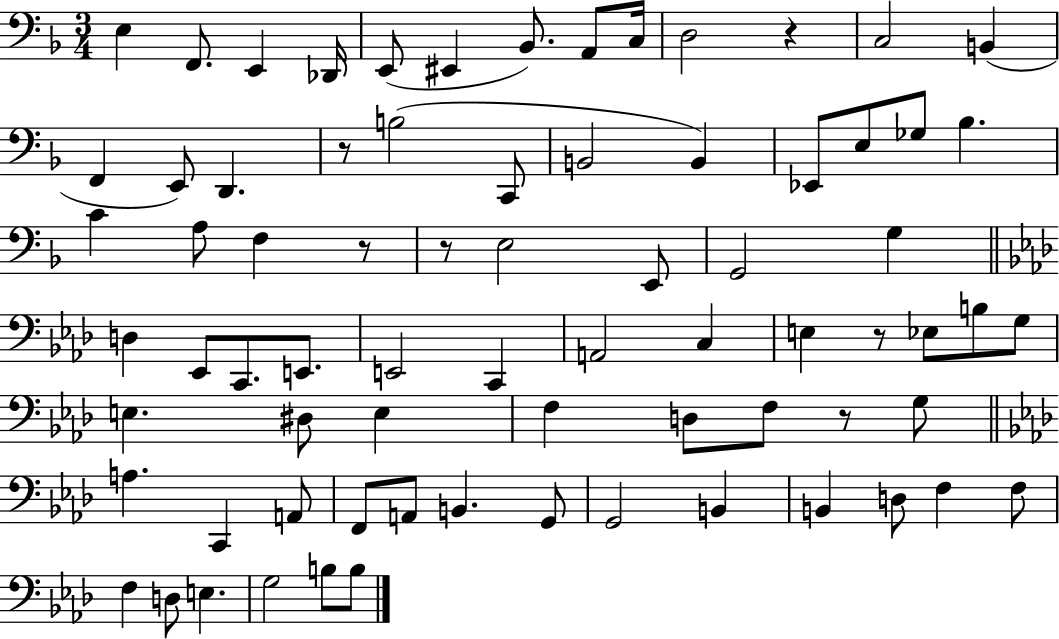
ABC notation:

X:1
T:
M:3/4
L:1/8
K:F clef=bass
E,2 F,,3/2 E,,2 _D,,/2 | (E,, ^E,,2 B,,3/2) A,, C,/2 | D,4 z2 | C,4 (=B,,2 |
F,,2 E,,) D,,3 | z (=B,4 C,, | =B,,4 =B,,2) | _E,, =E, _G, B,3 |
C2 A, F,2 z | z E,4 E,, | G,,4 G,2 ||
K:Fm clef=bass
=D,2 E,, C,,3/2 =E,,3/2 | =E,,4 C,,2 | =A,,4 C,2 | =E,2 z _E, =B, G, |
=E,3 ^D, =E,2 | F,2 =D, F, z G, ||
K:Ab clef=bass
=A,3 C,,2 =A,, | F,, =A,, =B,,3 G,, | G,,4 =B,,2 | =B,,2 =D, F,2 F, |
F,2 =D, =E,3 | G,4 =B, =B, |]